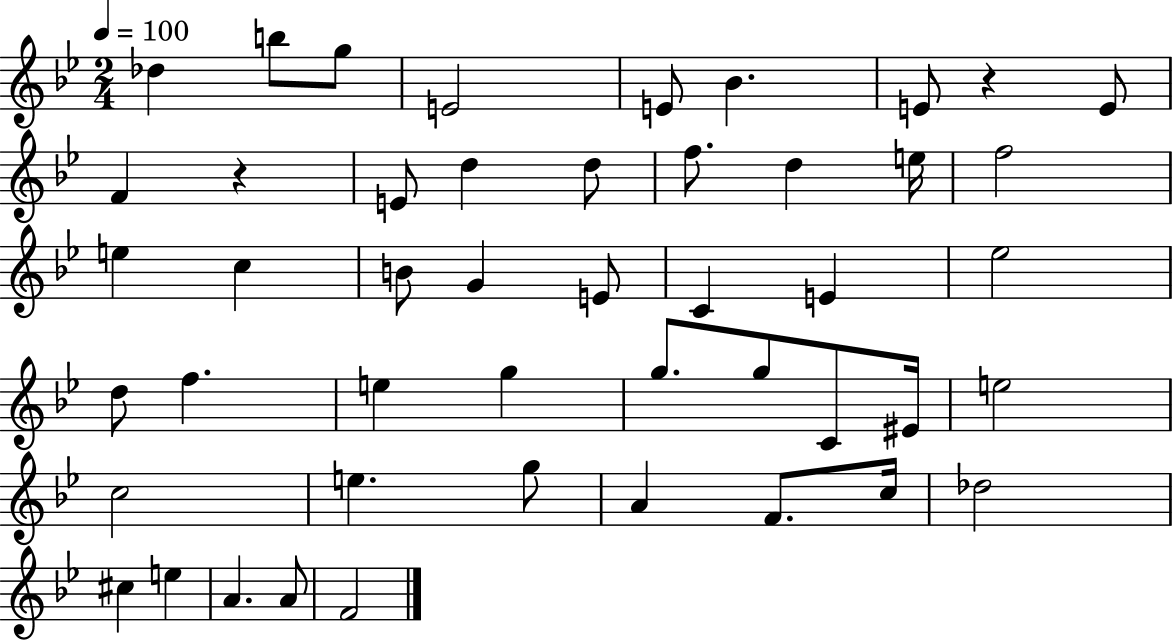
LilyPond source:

{
  \clef treble
  \numericTimeSignature
  \time 2/4
  \key bes \major
  \tempo 4 = 100
  des''4 b''8 g''8 | e'2 | e'8 bes'4. | e'8 r4 e'8 | \break f'4 r4 | e'8 d''4 d''8 | f''8. d''4 e''16 | f''2 | \break e''4 c''4 | b'8 g'4 e'8 | c'4 e'4 | ees''2 | \break d''8 f''4. | e''4 g''4 | g''8. g''8 c'8 eis'16 | e''2 | \break c''2 | e''4. g''8 | a'4 f'8. c''16 | des''2 | \break cis''4 e''4 | a'4. a'8 | f'2 | \bar "|."
}